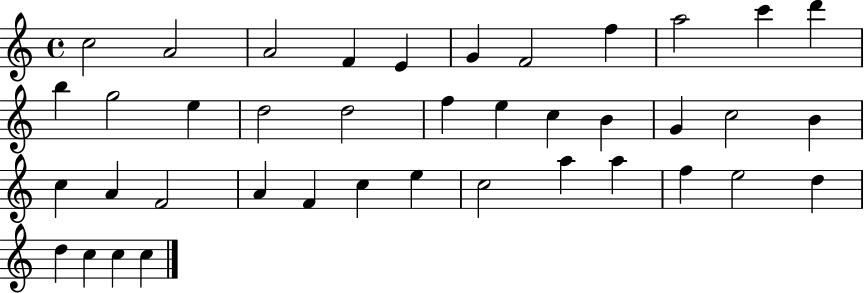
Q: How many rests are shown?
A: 0